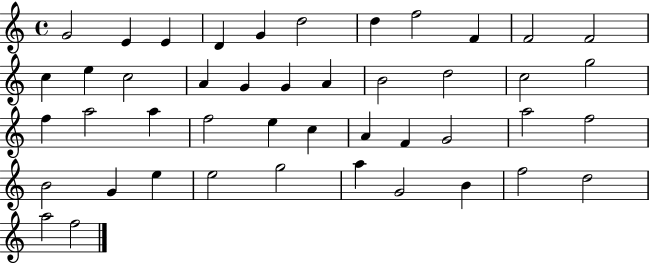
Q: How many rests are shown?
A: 0